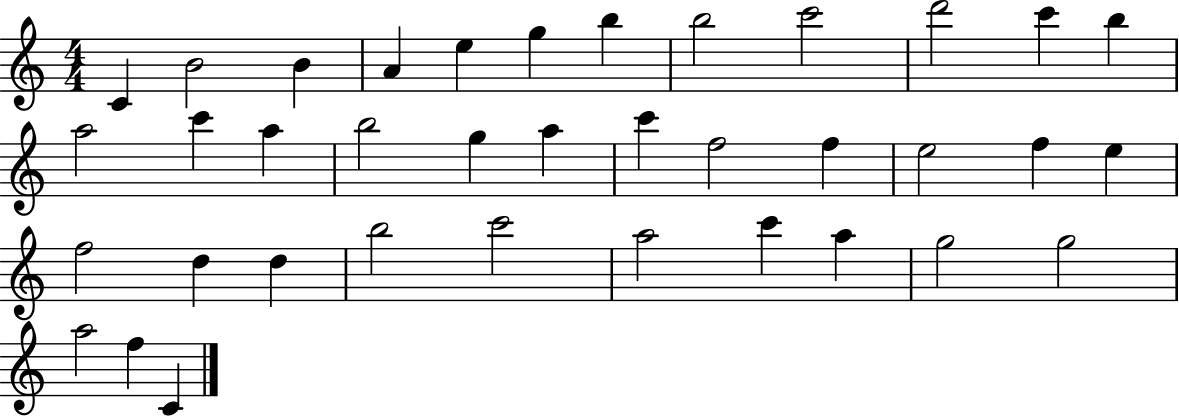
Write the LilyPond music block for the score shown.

{
  \clef treble
  \numericTimeSignature
  \time 4/4
  \key c \major
  c'4 b'2 b'4 | a'4 e''4 g''4 b''4 | b''2 c'''2 | d'''2 c'''4 b''4 | \break a''2 c'''4 a''4 | b''2 g''4 a''4 | c'''4 f''2 f''4 | e''2 f''4 e''4 | \break f''2 d''4 d''4 | b''2 c'''2 | a''2 c'''4 a''4 | g''2 g''2 | \break a''2 f''4 c'4 | \bar "|."
}